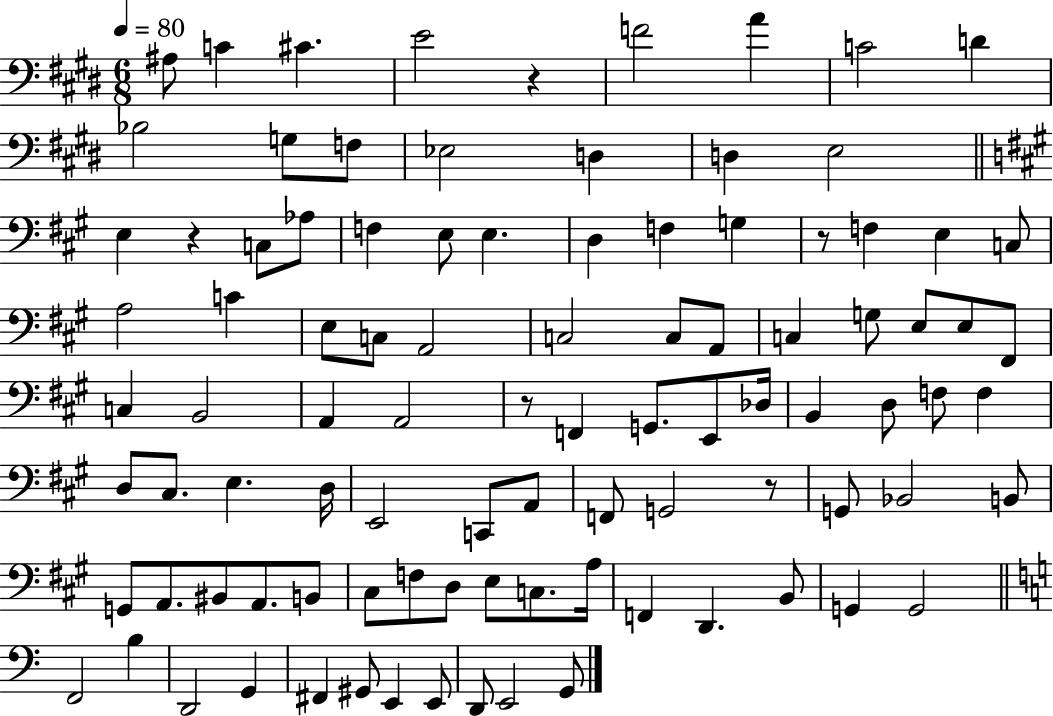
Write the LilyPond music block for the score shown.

{
  \clef bass
  \numericTimeSignature
  \time 6/8
  \key e \major
  \tempo 4 = 80
  ais8 c'4 cis'4. | e'2 r4 | f'2 a'4 | c'2 d'4 | \break bes2 g8 f8 | ees2 d4 | d4 e2 | \bar "||" \break \key a \major e4 r4 c8 aes8 | f4 e8 e4. | d4 f4 g4 | r8 f4 e4 c8 | \break a2 c'4 | e8 c8 a,2 | c2 c8 a,8 | c4 g8 e8 e8 fis,8 | \break c4 b,2 | a,4 a,2 | r8 f,4 g,8. e,8 des16 | b,4 d8 f8 f4 | \break d8 cis8. e4. d16 | e,2 c,8 a,8 | f,8 g,2 r8 | g,8 bes,2 b,8 | \break g,8 a,8. bis,8 a,8. b,8 | cis8 f8 d8 e8 c8. a16 | f,4 d,4. b,8 | g,4 g,2 | \break \bar "||" \break \key c \major f,2 b4 | d,2 g,4 | fis,4 gis,8 e,4 e,8 | d,8 e,2 g,8 | \break \bar "|."
}